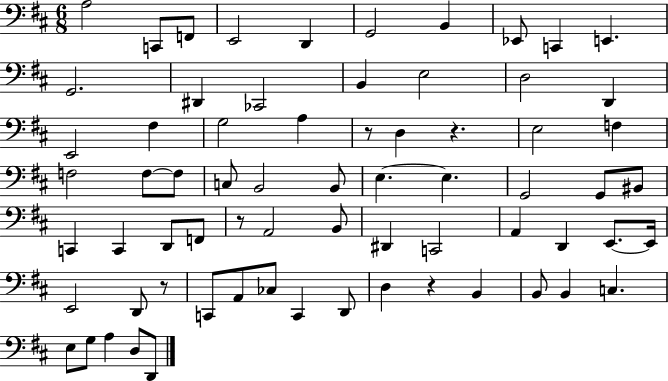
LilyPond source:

{
  \clef bass
  \numericTimeSignature
  \time 6/8
  \key d \major
  a2 c,8 f,8 | e,2 d,4 | g,2 b,4 | ees,8 c,4 e,4. | \break g,2. | dis,4 ces,2 | b,4 e2 | d2 d,4 | \break e,2 fis4 | g2 a4 | r8 d4 r4. | e2 f4 | \break f2 f8~ f8 | c8 b,2 b,8 | e4.~ e4. | g,2 g,8 bis,8 | \break c,4 c,4 d,8 f,8 | r8 a,2 b,8 | dis,4 c,2 | a,4 d,4 e,8.~ e,16 | \break e,2 d,8 r8 | c,8 a,8 ces8 c,4 d,8 | d4 r4 b,4 | b,8 b,4 c4. | \break e8 g8 a4 d8 d,8 | \bar "|."
}